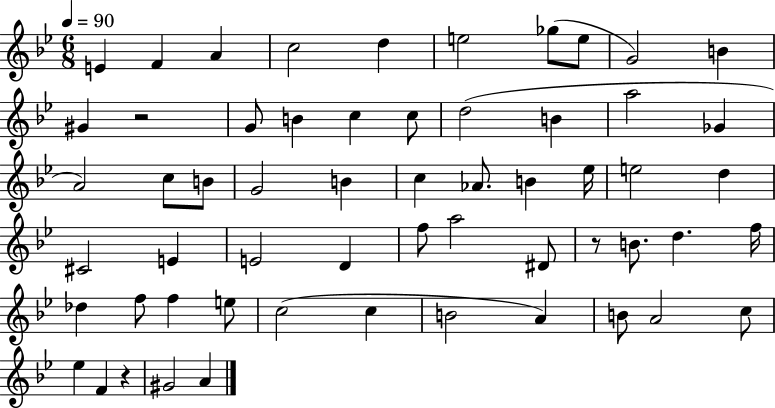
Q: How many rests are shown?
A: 3